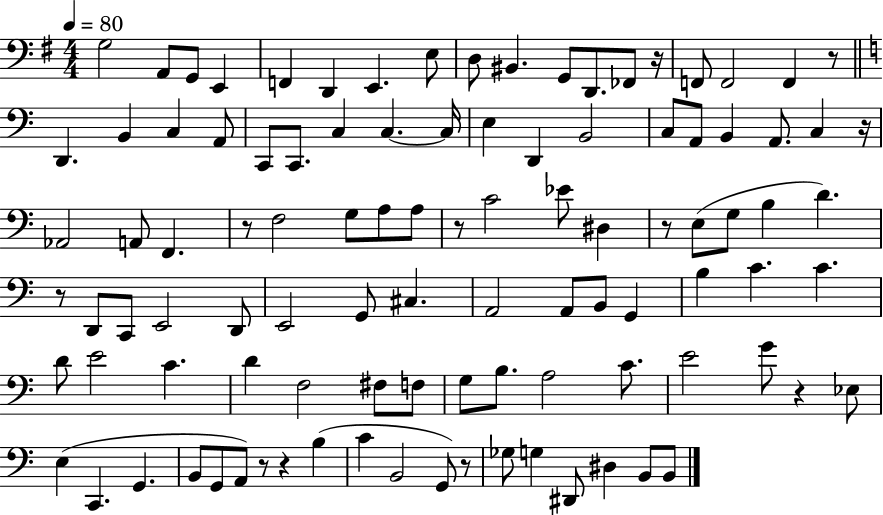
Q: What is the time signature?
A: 4/4